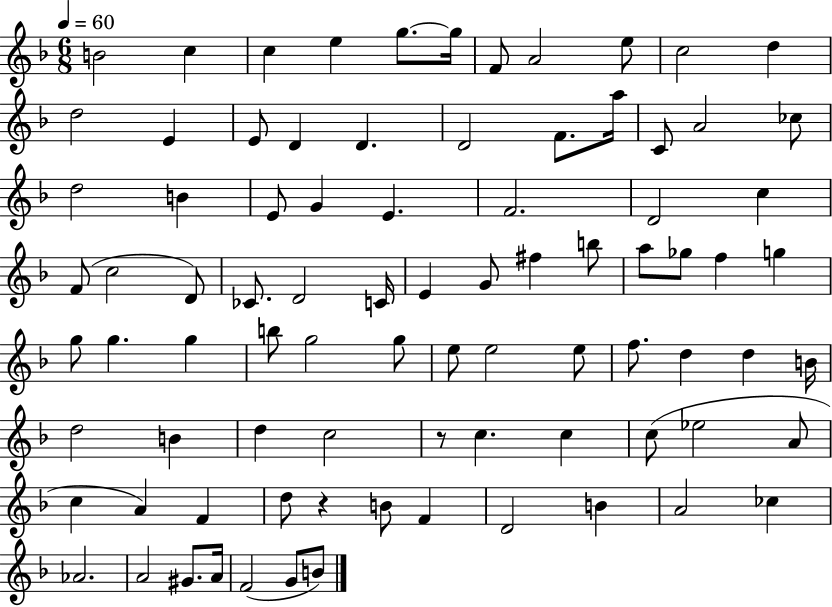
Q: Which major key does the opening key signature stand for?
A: F major